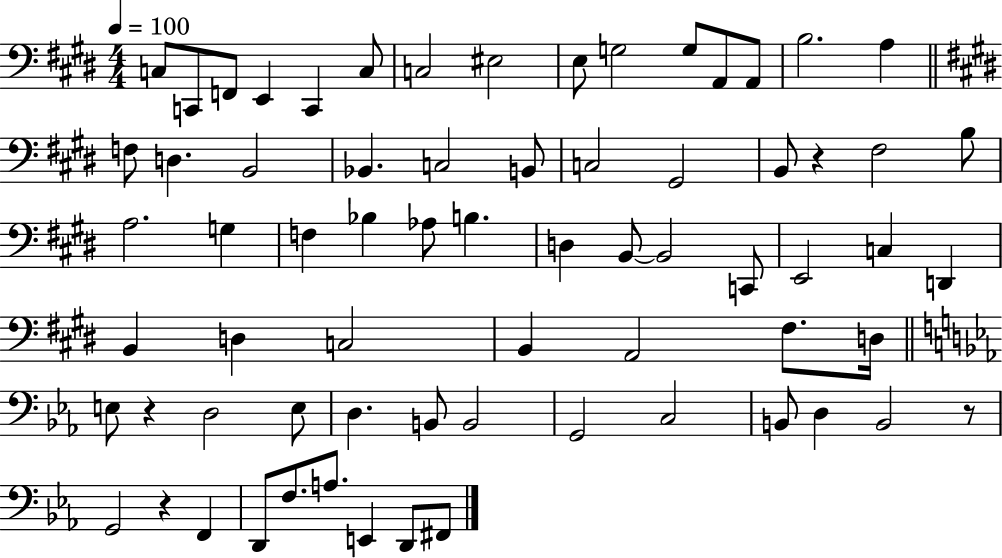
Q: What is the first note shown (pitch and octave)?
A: C3